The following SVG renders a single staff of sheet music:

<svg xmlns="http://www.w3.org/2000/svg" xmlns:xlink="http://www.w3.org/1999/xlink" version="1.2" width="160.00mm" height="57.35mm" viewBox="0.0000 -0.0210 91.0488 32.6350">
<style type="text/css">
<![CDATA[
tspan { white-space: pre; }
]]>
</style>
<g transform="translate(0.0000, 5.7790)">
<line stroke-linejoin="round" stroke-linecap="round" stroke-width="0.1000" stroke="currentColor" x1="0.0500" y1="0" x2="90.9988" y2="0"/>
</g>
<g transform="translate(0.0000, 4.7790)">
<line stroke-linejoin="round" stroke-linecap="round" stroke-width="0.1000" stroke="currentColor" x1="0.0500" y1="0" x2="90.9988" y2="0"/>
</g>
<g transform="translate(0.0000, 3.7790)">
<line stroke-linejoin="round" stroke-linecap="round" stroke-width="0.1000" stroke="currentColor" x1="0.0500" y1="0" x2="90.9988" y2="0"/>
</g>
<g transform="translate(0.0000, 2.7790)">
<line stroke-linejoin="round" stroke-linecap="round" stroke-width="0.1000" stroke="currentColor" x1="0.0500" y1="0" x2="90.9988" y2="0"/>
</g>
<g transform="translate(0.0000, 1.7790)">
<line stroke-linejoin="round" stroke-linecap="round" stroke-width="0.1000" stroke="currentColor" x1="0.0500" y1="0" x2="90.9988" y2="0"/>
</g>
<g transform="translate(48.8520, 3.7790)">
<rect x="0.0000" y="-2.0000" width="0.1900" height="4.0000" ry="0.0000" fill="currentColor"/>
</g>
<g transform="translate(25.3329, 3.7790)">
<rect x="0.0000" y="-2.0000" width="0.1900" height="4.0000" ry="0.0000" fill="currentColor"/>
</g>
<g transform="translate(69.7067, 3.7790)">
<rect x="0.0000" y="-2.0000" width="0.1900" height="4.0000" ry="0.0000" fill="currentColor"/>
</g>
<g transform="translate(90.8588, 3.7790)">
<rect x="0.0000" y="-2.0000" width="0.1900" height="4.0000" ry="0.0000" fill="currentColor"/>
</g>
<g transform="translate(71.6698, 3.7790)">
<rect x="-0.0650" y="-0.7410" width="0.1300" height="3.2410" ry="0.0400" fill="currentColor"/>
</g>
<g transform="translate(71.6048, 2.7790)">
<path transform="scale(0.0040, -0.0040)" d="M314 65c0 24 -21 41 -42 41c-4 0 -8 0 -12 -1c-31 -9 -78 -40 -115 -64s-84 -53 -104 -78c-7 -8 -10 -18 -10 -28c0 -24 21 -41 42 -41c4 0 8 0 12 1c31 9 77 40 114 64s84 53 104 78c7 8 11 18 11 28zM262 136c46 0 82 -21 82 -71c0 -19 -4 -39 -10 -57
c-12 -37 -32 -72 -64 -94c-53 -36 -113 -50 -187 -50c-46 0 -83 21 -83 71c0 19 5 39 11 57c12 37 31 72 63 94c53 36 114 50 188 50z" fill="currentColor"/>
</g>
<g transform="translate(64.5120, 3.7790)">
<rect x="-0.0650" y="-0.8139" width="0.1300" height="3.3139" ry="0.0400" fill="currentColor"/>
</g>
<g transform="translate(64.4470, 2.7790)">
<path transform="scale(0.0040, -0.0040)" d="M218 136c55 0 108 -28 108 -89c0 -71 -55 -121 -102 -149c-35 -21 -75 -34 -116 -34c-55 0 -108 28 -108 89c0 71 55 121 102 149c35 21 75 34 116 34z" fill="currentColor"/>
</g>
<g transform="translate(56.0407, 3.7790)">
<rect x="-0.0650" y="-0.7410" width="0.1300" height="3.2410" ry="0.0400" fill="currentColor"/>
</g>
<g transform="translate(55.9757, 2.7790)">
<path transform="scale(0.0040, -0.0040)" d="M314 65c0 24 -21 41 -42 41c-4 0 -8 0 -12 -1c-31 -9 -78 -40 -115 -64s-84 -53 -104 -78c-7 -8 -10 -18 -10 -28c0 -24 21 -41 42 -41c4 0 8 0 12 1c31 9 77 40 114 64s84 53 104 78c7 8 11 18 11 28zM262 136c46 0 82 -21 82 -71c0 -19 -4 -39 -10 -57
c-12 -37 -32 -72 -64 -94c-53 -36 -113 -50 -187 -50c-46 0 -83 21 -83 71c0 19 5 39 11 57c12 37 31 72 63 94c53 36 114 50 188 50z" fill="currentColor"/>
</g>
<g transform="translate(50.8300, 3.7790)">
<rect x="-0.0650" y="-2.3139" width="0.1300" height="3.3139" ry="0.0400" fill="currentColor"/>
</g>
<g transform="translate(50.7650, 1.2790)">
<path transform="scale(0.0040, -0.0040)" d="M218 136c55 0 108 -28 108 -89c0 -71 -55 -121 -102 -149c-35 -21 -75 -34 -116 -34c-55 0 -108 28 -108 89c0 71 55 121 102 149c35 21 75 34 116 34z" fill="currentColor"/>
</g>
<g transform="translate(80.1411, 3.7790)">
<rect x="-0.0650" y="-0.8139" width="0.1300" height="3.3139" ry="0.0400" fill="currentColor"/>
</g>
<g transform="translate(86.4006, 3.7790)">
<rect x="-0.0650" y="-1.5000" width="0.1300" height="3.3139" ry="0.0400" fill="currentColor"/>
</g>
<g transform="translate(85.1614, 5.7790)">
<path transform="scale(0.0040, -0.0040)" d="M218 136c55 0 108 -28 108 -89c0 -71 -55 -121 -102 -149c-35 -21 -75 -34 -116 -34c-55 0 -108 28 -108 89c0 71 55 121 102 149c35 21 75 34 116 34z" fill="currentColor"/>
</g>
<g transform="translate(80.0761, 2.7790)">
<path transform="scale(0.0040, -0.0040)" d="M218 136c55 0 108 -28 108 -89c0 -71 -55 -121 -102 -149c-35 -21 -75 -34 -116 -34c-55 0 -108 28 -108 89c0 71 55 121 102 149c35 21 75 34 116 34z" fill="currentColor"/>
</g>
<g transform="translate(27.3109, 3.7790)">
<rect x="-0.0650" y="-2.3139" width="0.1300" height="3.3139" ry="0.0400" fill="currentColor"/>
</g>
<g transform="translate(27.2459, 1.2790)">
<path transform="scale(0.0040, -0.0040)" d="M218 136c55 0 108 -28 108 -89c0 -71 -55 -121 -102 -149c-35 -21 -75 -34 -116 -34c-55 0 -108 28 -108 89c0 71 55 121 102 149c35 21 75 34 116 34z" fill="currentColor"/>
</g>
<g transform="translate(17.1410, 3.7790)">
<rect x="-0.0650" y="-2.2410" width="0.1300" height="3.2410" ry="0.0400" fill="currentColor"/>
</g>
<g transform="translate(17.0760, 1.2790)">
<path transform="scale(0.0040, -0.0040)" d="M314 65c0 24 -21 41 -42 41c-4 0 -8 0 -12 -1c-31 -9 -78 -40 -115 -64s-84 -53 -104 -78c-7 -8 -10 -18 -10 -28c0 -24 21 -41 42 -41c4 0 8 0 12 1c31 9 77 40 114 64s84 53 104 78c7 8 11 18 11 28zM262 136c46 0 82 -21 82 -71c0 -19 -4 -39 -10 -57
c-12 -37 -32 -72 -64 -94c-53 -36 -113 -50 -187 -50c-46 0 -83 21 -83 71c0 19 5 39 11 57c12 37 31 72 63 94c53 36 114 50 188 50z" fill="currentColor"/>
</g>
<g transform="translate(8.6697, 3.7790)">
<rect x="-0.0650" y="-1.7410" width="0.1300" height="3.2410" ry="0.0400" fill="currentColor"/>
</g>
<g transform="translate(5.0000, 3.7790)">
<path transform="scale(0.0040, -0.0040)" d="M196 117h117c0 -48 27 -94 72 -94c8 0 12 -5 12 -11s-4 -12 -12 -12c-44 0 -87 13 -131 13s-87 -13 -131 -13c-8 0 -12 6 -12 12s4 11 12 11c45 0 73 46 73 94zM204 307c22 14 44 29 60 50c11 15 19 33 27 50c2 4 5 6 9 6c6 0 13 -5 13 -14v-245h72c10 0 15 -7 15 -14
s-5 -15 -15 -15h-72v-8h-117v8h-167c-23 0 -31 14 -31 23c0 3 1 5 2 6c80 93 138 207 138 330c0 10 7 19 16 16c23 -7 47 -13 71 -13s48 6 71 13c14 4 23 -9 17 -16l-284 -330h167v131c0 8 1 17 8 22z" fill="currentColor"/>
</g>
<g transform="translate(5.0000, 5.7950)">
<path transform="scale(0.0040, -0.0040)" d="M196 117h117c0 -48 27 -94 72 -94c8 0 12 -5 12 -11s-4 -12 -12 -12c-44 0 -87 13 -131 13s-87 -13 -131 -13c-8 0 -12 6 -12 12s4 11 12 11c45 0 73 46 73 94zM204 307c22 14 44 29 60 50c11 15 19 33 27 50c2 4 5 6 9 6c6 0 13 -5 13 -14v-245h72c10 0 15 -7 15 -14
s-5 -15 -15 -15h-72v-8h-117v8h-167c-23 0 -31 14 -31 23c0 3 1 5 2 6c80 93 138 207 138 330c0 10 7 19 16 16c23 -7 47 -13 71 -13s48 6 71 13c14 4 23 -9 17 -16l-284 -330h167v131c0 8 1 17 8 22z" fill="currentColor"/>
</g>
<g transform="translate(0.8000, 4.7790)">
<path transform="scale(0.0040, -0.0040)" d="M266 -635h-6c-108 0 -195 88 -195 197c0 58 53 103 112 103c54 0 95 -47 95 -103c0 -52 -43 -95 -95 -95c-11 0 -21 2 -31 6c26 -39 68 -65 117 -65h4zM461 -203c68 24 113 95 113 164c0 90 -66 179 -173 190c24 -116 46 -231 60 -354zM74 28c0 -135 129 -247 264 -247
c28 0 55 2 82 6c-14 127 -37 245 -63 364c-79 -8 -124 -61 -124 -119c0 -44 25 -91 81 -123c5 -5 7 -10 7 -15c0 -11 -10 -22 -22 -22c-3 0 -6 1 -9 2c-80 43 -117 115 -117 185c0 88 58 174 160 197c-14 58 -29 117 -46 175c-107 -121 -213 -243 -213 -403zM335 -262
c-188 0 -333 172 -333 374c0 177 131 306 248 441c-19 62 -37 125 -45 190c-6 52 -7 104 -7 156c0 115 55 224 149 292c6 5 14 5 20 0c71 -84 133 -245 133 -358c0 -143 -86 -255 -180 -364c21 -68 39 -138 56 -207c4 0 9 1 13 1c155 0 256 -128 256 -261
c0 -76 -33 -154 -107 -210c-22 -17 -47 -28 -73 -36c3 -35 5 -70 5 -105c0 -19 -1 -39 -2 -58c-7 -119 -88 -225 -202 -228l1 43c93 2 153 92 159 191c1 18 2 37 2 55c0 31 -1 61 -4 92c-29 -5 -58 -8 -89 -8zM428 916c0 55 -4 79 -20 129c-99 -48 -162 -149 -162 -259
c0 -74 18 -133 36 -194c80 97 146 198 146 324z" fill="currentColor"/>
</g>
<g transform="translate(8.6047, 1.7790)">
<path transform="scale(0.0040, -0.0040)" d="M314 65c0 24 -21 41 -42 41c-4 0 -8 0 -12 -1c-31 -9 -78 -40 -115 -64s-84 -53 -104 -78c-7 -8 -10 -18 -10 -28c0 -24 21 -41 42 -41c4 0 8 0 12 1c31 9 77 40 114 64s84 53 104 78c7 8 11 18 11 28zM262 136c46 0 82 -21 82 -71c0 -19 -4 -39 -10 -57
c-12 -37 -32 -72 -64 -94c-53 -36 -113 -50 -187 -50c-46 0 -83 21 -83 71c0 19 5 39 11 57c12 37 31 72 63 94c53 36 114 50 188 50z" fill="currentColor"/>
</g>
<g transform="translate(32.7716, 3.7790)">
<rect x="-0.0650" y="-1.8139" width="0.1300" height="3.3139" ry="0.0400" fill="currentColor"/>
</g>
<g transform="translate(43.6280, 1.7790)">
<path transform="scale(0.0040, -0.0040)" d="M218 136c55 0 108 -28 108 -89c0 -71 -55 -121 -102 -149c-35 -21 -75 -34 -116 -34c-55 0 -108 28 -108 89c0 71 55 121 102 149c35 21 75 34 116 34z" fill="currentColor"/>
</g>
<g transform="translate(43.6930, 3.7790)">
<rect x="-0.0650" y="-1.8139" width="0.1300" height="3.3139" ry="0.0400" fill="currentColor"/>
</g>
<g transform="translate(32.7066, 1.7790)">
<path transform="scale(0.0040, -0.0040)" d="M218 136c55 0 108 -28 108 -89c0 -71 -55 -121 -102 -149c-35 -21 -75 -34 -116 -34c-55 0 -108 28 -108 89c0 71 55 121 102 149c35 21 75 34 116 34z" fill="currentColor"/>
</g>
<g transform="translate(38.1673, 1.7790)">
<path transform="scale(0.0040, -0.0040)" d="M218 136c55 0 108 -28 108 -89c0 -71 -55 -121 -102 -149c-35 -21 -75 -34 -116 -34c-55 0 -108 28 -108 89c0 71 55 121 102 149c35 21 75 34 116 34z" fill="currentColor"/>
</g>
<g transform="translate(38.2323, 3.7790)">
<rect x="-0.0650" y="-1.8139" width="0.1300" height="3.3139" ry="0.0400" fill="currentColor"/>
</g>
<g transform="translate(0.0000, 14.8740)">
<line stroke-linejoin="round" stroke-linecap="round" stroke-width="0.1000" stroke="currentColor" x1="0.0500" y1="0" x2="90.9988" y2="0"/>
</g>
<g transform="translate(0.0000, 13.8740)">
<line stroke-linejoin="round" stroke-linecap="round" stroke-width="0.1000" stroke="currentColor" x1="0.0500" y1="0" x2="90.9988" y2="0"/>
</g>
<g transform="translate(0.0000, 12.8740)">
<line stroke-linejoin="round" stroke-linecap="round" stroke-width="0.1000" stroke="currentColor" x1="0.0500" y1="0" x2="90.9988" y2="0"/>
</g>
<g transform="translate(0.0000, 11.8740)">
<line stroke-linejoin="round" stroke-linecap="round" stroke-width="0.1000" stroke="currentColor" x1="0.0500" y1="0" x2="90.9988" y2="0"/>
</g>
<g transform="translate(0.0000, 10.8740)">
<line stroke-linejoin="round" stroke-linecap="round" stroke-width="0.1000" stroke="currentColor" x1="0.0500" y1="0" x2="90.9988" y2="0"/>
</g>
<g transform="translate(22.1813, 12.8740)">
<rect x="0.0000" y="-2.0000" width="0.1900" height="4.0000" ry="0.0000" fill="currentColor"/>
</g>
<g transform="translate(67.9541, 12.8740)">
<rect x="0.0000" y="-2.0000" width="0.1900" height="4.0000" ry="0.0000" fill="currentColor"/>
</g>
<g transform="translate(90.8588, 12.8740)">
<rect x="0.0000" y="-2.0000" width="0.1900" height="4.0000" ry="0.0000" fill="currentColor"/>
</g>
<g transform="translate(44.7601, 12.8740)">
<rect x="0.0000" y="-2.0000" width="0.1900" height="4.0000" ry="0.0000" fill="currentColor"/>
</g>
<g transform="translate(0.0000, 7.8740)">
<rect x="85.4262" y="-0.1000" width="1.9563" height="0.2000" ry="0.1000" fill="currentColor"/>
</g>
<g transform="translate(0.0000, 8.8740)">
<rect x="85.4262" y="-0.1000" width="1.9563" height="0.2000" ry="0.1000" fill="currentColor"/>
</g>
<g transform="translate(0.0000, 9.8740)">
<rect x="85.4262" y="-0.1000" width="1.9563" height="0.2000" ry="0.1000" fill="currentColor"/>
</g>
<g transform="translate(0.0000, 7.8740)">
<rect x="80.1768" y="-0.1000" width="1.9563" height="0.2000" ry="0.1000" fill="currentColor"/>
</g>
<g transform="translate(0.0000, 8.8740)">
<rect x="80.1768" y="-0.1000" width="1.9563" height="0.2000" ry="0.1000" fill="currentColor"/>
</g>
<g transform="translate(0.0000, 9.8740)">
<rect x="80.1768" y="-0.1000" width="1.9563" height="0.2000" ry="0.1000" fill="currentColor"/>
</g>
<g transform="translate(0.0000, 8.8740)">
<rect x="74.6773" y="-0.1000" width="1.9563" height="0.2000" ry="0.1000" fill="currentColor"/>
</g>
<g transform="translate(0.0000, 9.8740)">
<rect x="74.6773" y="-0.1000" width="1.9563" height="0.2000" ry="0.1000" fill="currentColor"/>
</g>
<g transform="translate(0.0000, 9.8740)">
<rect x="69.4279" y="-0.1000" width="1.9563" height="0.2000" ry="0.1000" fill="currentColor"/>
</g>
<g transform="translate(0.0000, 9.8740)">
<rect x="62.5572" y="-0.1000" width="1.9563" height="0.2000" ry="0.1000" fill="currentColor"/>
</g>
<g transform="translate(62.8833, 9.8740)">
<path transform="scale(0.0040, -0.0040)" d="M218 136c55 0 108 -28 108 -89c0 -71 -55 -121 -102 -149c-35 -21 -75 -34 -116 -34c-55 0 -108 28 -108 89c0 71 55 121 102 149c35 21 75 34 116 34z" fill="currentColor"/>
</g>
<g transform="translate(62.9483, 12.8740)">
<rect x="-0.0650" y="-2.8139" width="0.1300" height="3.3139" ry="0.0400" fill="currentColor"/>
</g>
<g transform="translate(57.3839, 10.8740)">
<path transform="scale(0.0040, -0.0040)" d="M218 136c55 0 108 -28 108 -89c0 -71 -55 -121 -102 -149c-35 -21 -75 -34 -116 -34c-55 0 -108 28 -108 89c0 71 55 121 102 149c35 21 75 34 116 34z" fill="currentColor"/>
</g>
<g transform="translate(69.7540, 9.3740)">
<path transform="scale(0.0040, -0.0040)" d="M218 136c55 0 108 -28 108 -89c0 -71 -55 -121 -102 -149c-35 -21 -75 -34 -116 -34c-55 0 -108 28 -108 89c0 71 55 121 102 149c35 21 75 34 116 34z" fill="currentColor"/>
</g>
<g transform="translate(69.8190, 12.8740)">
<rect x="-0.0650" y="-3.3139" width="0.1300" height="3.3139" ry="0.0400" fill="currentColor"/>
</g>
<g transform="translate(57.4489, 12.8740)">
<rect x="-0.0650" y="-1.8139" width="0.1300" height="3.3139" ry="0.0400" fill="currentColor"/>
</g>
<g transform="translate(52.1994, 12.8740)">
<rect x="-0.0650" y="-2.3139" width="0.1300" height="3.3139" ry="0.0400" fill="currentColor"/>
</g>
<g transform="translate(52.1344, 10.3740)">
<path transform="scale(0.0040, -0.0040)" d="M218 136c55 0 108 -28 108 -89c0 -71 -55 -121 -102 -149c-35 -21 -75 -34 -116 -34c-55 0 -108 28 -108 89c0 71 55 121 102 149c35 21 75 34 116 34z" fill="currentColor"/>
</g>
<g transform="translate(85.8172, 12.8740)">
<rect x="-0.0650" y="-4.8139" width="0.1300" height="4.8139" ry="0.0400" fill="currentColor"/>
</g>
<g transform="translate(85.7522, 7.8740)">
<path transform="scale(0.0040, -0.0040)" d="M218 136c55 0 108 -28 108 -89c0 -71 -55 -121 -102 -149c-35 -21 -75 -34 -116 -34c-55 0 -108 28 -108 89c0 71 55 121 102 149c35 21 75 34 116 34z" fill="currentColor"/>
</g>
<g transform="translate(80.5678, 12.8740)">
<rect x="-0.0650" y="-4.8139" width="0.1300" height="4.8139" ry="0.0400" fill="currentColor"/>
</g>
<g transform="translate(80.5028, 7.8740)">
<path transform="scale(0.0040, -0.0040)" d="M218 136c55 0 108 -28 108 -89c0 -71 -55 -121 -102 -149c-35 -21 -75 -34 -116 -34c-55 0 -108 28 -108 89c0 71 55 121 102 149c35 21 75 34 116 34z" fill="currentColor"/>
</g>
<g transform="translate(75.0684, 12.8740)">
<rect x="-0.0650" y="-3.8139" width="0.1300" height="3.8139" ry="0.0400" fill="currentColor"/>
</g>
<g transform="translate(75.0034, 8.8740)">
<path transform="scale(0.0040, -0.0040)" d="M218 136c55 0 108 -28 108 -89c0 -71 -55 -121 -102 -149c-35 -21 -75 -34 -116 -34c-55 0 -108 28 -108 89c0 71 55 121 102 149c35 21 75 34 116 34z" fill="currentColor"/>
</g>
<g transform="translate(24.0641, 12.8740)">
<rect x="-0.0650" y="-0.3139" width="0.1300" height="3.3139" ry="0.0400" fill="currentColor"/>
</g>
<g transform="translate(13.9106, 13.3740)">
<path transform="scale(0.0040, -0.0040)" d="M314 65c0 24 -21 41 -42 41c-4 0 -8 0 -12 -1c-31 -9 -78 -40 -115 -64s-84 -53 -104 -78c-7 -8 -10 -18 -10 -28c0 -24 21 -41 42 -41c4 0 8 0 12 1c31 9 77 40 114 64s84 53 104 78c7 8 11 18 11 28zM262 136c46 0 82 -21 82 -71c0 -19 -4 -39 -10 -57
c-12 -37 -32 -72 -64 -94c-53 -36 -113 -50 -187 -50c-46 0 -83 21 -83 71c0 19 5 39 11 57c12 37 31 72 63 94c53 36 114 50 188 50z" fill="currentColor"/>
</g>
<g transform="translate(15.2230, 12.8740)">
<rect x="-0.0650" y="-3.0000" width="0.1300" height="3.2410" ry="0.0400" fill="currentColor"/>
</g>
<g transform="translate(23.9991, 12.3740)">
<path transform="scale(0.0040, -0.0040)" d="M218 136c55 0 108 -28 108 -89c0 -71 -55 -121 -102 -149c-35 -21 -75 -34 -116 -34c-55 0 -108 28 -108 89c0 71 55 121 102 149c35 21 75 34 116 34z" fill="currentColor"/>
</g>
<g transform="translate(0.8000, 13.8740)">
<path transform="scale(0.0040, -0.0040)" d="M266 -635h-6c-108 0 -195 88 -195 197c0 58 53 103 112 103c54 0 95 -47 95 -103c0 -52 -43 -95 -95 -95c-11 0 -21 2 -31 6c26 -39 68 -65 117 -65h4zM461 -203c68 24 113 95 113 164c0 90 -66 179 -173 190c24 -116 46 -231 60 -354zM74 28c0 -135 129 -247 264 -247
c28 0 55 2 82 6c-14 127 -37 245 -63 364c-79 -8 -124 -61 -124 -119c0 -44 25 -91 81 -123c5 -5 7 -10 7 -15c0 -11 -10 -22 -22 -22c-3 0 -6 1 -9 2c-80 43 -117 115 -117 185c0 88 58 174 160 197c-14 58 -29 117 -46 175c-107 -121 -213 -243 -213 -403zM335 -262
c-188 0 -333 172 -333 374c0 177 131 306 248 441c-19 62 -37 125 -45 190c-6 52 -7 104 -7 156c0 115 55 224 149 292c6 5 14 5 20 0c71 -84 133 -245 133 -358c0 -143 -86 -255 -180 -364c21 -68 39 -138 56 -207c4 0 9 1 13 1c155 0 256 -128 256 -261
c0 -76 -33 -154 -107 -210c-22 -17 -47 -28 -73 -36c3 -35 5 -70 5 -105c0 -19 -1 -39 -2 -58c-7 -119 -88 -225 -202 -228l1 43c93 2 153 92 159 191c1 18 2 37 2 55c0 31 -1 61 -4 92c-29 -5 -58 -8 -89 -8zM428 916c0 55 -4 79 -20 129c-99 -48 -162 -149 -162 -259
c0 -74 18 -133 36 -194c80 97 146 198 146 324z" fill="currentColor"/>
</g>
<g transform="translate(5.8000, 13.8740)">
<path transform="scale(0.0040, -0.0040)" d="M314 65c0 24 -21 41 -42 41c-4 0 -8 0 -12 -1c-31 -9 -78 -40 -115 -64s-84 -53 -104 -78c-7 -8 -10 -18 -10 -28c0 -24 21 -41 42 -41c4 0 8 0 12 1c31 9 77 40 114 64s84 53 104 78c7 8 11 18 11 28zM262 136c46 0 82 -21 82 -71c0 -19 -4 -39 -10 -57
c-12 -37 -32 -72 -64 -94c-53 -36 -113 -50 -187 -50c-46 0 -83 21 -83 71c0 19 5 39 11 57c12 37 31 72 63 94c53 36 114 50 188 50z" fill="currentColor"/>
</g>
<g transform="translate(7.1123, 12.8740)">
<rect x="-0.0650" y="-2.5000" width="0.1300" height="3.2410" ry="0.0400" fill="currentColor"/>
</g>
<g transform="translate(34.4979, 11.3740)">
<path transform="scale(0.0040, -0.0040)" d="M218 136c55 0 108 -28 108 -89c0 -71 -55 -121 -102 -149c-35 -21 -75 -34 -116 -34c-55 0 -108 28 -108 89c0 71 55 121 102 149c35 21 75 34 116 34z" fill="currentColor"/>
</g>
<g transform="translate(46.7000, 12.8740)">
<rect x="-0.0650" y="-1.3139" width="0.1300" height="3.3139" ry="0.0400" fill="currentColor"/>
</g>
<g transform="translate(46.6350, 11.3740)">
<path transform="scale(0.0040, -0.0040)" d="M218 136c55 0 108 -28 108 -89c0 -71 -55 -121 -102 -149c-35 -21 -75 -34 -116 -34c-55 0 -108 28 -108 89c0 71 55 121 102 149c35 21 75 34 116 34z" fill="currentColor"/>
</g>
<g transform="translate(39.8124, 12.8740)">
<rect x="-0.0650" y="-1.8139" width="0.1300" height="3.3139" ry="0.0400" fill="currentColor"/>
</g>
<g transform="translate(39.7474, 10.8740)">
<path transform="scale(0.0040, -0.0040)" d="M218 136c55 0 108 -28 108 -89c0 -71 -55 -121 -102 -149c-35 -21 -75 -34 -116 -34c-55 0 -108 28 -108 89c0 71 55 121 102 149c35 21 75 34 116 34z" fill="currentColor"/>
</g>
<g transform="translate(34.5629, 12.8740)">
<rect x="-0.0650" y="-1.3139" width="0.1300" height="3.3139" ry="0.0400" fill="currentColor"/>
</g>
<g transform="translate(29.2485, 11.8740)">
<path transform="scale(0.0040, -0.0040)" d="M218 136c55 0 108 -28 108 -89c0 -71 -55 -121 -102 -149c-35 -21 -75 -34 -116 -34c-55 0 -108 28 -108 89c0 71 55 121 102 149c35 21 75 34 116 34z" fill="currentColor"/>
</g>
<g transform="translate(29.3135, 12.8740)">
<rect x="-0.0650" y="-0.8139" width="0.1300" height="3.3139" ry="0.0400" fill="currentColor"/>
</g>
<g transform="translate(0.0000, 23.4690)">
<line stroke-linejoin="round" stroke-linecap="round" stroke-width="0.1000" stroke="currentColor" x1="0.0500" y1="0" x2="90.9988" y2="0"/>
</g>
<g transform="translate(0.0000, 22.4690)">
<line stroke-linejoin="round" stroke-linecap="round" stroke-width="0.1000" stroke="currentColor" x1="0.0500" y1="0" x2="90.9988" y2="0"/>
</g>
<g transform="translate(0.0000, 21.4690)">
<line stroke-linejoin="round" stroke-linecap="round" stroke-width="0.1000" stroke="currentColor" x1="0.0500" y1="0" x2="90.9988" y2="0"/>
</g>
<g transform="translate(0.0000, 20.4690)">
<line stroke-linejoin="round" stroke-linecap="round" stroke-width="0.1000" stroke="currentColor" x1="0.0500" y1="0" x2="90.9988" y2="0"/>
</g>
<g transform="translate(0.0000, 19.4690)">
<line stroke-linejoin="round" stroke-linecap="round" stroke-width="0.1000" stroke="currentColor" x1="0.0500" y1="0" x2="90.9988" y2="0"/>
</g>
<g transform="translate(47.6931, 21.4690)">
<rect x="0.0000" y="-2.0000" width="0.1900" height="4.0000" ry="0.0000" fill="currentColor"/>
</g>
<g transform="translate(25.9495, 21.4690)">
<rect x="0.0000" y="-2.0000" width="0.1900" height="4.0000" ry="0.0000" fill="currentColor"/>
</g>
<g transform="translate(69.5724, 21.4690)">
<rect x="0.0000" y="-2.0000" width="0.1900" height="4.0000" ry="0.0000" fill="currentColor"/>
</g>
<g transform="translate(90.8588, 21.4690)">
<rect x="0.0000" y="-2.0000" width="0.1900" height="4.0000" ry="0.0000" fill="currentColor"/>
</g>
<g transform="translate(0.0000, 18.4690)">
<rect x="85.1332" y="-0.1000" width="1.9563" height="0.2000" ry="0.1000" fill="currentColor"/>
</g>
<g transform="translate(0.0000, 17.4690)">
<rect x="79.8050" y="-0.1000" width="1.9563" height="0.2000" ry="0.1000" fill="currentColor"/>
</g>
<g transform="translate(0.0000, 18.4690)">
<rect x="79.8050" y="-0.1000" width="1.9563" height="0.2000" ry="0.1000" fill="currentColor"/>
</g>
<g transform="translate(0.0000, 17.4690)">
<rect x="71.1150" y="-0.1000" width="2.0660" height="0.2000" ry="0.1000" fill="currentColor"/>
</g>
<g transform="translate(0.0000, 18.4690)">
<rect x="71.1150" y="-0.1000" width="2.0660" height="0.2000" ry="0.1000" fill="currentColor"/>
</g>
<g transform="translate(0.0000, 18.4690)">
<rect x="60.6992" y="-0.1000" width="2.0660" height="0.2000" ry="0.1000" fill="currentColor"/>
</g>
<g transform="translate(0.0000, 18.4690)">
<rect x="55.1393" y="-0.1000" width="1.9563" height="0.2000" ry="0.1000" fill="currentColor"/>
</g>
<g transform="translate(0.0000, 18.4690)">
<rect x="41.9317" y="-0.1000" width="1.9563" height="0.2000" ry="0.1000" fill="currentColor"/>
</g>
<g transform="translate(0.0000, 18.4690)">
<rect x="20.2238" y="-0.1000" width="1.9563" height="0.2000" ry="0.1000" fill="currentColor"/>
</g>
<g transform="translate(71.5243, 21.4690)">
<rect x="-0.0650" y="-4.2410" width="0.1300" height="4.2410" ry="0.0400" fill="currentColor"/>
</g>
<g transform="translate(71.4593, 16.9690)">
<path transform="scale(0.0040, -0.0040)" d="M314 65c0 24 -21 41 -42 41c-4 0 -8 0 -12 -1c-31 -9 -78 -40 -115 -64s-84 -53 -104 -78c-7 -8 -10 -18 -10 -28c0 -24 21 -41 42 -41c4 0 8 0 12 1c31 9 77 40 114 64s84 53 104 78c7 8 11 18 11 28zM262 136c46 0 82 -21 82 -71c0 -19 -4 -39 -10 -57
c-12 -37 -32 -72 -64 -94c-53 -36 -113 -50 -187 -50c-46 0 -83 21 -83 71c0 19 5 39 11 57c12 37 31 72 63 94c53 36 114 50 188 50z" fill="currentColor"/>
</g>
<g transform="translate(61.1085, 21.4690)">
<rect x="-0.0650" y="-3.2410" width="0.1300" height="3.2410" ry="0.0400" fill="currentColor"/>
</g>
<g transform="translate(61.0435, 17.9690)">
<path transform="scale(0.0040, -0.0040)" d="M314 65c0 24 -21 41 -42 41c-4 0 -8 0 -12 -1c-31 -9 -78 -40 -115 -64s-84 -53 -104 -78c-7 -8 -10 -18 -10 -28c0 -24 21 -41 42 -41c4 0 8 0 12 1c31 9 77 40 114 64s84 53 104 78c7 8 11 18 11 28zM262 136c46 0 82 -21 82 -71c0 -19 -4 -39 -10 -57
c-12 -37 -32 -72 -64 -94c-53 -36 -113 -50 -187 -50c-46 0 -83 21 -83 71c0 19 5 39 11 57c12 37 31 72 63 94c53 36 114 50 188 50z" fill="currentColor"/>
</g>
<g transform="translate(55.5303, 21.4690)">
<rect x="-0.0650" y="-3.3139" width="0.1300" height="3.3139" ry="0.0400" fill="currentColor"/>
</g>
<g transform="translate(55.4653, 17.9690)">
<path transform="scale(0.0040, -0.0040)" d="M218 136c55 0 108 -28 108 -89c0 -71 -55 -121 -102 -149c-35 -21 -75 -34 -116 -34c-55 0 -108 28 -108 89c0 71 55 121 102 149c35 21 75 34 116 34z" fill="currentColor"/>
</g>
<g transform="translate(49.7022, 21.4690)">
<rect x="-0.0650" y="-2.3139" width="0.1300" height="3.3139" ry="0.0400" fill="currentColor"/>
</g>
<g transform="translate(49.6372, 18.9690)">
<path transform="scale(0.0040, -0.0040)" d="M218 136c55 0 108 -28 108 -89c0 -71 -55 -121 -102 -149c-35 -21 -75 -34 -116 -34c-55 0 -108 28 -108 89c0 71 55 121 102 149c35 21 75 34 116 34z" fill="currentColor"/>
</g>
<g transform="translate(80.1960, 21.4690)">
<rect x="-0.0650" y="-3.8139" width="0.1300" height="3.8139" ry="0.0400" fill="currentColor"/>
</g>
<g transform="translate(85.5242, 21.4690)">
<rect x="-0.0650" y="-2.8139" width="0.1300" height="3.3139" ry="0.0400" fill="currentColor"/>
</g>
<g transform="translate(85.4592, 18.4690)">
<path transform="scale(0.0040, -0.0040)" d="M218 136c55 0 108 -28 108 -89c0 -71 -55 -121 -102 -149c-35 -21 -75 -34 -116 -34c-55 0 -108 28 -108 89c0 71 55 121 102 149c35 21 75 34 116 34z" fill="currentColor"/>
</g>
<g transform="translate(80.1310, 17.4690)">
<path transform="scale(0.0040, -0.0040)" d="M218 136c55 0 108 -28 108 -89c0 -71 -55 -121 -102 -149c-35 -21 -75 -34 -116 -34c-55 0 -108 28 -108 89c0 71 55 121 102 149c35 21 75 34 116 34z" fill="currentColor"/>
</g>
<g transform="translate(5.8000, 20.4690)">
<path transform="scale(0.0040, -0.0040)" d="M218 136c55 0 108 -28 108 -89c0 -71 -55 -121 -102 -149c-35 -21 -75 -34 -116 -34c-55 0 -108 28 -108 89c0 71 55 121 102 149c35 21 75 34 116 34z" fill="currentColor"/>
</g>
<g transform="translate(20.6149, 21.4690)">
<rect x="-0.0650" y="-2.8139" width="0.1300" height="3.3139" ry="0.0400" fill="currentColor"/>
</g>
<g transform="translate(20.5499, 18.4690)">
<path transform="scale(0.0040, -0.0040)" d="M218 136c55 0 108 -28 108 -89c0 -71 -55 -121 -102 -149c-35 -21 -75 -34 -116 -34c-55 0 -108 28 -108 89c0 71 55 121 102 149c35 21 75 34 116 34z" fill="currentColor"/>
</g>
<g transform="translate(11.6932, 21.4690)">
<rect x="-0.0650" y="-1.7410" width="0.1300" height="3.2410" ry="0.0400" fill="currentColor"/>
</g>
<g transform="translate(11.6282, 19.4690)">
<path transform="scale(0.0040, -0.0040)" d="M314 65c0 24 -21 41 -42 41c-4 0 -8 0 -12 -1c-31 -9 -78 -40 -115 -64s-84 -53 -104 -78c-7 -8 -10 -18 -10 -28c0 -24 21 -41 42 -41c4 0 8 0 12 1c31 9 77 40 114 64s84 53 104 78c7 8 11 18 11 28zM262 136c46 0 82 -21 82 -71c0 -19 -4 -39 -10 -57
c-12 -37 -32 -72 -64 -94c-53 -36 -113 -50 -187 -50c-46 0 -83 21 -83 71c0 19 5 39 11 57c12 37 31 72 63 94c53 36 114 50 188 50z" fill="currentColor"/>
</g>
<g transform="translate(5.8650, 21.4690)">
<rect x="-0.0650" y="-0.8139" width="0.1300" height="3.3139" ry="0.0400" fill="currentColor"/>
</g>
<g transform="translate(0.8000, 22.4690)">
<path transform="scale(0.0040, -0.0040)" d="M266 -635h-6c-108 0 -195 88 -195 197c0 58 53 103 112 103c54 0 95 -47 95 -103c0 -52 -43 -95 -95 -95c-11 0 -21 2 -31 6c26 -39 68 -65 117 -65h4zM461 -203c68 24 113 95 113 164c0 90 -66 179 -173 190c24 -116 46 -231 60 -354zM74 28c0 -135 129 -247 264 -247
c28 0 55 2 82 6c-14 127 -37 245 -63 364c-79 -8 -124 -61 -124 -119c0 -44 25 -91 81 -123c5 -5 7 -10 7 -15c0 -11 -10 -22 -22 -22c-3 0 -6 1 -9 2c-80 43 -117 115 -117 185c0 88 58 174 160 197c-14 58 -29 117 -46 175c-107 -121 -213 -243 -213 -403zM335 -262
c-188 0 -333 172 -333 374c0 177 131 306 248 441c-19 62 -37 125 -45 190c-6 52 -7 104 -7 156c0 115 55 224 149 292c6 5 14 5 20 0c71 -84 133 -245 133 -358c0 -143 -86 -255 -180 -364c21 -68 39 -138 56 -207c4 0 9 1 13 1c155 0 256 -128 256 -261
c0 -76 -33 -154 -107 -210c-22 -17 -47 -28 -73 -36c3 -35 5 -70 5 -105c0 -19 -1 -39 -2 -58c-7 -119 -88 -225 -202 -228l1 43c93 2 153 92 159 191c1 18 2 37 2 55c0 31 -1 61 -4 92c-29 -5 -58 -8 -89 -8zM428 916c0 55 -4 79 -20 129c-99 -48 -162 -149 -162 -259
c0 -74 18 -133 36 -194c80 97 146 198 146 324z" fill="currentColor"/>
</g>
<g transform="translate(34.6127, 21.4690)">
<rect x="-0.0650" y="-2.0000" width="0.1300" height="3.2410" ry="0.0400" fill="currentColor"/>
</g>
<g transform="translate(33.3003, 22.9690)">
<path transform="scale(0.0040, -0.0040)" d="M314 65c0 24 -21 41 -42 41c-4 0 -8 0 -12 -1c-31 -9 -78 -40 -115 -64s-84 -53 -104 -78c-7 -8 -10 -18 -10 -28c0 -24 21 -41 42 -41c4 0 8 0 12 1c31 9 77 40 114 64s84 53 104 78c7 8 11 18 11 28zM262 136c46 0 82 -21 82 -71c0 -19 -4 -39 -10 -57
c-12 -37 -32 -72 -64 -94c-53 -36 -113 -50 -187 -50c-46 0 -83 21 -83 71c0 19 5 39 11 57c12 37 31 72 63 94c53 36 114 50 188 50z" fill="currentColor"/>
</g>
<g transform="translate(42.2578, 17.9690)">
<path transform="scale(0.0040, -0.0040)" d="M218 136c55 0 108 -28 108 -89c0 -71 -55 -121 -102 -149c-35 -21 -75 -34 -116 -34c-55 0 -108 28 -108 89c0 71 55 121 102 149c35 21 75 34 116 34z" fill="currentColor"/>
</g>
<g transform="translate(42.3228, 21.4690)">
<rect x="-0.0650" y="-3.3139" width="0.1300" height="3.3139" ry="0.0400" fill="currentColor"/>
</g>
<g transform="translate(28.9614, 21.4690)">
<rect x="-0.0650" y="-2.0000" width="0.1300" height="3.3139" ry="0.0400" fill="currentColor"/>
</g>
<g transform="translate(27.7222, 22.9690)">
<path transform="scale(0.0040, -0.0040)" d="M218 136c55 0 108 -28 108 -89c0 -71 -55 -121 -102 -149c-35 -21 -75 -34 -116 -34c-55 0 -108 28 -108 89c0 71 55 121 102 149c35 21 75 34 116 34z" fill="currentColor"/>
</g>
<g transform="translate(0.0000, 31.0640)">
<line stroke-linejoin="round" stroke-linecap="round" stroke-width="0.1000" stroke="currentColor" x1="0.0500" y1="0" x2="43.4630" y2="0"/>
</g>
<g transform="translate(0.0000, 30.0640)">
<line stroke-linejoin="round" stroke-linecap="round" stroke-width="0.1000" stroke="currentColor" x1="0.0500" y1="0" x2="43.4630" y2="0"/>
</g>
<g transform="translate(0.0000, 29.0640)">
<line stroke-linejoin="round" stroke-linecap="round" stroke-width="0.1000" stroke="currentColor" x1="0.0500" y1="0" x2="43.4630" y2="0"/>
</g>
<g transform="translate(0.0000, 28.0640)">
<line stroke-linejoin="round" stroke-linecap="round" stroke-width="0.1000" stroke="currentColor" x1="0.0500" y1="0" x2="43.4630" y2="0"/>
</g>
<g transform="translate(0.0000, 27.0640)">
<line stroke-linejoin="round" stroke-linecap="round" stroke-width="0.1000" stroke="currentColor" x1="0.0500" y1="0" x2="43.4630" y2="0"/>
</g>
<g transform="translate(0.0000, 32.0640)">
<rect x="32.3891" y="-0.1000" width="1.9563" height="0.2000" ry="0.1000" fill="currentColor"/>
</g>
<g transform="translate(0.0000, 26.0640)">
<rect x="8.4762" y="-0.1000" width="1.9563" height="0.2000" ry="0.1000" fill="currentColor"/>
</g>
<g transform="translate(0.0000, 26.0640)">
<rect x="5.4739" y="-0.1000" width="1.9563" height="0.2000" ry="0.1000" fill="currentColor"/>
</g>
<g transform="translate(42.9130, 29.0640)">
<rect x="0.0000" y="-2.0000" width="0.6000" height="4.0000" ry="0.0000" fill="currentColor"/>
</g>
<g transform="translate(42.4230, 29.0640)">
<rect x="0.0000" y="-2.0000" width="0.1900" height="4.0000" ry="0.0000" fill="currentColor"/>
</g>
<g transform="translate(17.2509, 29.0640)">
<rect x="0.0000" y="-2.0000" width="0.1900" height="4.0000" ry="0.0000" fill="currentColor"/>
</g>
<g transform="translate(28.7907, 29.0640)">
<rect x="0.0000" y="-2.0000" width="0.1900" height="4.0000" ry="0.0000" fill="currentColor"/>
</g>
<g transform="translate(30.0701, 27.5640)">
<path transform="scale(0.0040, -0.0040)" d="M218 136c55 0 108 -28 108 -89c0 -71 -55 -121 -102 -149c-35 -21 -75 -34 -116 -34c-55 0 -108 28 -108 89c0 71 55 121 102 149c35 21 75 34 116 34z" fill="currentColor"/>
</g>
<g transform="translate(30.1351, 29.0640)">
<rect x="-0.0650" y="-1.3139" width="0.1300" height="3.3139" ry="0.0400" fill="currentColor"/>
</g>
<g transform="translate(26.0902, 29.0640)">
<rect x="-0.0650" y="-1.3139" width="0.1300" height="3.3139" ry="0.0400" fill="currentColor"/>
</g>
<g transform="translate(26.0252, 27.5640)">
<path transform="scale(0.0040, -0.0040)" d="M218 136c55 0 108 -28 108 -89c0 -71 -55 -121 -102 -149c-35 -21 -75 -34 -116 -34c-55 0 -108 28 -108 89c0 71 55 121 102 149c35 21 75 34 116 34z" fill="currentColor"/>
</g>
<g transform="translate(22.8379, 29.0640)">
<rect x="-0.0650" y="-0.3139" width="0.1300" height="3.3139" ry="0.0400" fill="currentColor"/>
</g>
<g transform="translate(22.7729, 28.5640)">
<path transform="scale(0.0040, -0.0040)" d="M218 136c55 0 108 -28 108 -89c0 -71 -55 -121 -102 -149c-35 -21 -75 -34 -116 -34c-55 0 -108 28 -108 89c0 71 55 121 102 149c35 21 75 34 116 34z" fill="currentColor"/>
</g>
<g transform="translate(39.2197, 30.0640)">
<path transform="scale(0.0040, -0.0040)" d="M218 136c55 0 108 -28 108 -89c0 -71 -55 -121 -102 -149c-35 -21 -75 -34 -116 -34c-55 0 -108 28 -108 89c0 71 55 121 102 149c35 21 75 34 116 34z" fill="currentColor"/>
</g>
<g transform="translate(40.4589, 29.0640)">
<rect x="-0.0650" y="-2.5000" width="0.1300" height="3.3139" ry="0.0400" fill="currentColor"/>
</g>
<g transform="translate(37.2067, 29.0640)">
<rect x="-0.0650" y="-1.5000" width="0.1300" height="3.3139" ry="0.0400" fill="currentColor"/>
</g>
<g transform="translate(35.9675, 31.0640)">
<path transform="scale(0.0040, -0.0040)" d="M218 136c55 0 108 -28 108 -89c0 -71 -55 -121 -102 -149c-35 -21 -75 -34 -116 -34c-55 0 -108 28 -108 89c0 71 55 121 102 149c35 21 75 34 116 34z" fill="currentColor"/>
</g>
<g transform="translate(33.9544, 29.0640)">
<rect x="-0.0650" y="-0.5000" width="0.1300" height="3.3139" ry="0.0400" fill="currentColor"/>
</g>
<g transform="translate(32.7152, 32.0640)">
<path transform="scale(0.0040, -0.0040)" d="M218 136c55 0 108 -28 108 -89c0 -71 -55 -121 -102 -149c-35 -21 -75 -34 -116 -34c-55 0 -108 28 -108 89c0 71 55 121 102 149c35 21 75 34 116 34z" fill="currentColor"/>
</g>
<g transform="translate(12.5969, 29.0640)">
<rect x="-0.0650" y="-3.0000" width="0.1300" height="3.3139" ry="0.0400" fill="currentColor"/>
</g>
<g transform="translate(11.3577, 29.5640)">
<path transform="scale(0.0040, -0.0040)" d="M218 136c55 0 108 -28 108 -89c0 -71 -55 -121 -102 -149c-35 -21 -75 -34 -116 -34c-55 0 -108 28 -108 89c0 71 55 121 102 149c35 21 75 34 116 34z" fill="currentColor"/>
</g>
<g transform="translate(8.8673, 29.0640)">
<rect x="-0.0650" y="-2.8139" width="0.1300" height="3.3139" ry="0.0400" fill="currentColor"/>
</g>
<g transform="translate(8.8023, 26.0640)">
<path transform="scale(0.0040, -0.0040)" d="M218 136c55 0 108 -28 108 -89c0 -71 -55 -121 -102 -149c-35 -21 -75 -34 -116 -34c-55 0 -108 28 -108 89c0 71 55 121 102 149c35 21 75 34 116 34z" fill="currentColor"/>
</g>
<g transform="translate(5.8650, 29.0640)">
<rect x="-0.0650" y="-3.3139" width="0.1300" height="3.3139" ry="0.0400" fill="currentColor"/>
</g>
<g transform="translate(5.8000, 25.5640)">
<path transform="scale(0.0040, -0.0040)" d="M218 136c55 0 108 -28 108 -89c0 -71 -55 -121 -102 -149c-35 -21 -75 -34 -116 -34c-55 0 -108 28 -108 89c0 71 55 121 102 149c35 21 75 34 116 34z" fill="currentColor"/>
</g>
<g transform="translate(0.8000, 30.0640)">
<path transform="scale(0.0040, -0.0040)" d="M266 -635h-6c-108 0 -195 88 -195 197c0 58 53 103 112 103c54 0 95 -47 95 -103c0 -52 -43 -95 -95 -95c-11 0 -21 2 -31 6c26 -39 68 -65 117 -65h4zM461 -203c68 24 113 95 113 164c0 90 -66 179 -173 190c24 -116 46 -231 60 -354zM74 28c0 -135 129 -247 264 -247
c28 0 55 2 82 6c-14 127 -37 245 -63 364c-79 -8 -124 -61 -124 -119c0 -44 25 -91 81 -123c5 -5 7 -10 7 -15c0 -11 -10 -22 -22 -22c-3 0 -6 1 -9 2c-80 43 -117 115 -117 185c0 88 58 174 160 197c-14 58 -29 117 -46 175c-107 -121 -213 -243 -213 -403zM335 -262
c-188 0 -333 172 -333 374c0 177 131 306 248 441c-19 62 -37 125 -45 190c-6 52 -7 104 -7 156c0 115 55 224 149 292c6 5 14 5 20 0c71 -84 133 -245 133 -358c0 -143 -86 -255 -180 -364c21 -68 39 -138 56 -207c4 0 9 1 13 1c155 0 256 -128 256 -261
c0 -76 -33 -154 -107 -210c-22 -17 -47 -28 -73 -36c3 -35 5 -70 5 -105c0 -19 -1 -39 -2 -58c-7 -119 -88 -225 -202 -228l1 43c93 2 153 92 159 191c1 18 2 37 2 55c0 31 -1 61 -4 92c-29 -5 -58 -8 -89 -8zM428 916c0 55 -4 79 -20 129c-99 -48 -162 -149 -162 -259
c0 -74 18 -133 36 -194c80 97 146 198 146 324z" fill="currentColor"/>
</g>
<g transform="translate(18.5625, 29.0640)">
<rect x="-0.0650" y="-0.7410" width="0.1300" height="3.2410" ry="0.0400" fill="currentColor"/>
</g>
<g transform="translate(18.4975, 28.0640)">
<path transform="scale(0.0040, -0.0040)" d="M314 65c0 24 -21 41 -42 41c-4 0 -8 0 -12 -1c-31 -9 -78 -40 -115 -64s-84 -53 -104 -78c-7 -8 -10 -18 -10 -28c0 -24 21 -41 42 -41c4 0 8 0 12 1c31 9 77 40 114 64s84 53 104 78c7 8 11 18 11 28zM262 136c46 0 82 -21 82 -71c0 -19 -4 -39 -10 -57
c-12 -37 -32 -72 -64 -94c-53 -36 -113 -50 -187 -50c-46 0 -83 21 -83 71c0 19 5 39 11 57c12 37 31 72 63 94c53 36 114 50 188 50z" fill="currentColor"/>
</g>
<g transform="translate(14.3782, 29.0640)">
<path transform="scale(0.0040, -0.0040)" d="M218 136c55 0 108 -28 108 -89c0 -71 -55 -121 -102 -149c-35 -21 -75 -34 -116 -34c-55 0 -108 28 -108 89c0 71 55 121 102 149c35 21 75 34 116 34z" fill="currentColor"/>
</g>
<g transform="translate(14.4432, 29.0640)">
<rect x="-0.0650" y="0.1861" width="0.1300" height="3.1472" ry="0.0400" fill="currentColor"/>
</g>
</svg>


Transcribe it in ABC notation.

X:1
T:
M:4/4
L:1/8
K:C
f4 g4 | g2 f2 f2 f2 | g2 d4 d2 | d4 d2 E2 |
G4 A4 | c2 d2 e2 f2 | e2 g2 f2 a2 | b2 c'2 e'2 e'2 |
d2 f4 a2 | F2 F4 b2 | g2 b2 b4 | d'4 c'2 a2 |
b2 a2 A2 B2 | d4 c2 e2 | e2 C2 E2 G2 |]